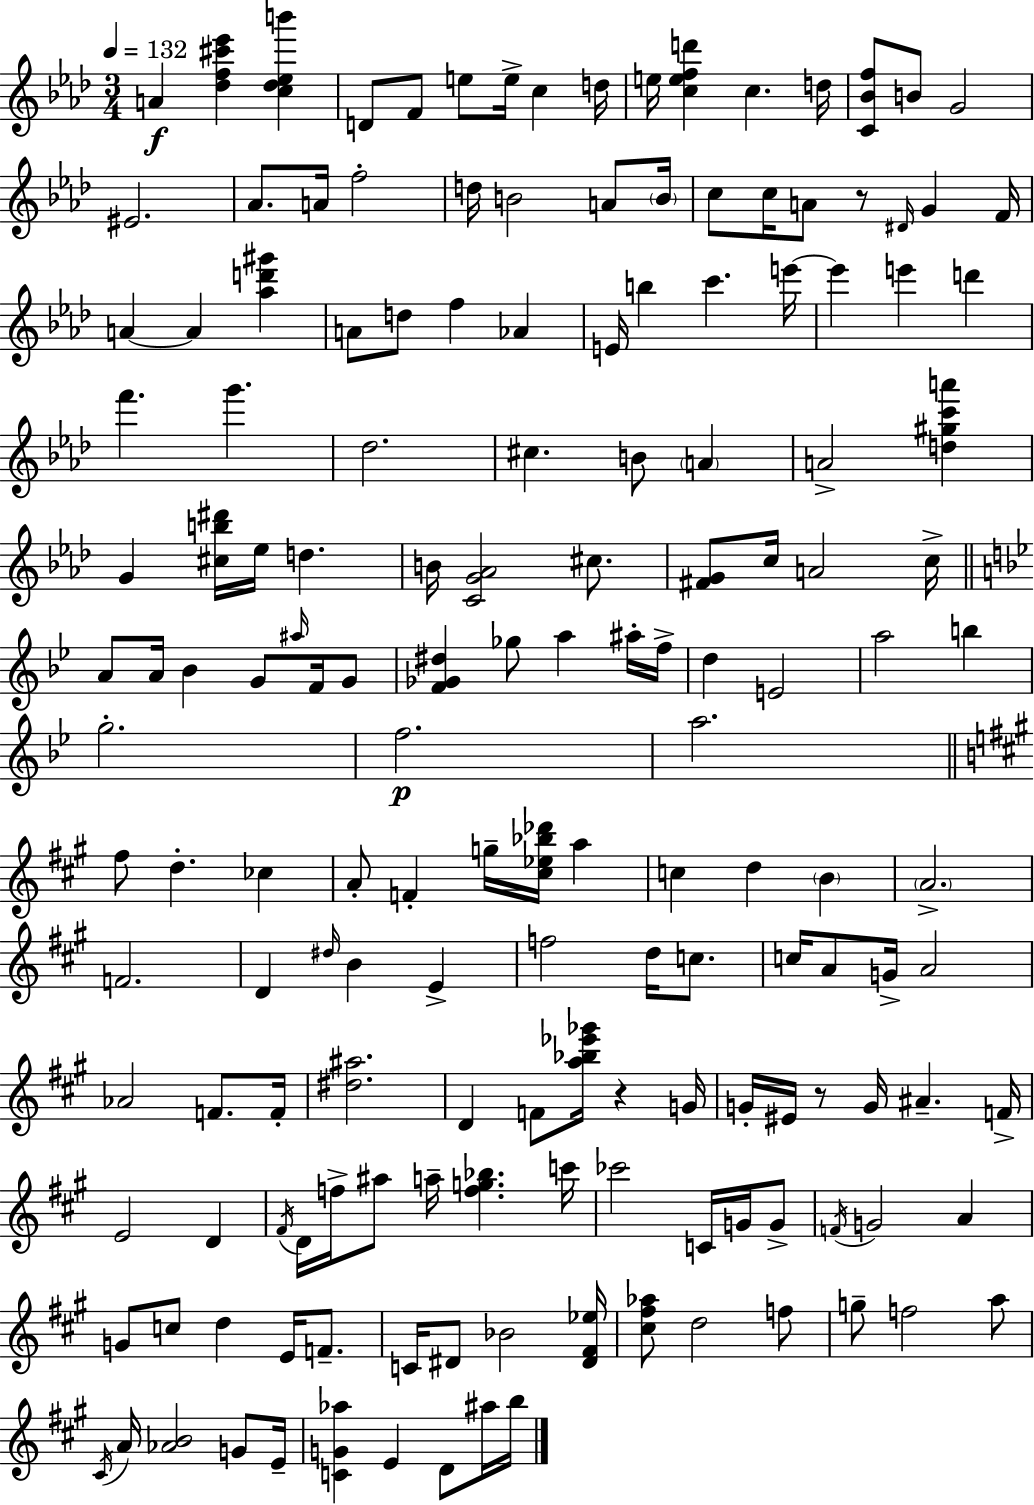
X:1
T:
M:3/4
L:1/8
Q:1/4=132
K:Fm
!f!=A2 [df^c'e']2 [=cde=b']2 | =D F =e !accent!=e/2 c2 =d/2 | =e/2 [c=ef=d']2 c3 =d/2 | [CBf] =B G4 |
^E6 | A3/2 =A/2 .f4 | =d/2 =B4 =A =B/2 | c c/2 =A z {^D/2} G2 F/2 |
=A2- =A2 [_a=d'^g']2 | =A =d f2 _A2 | =E/2 =b2 c'3 =e'/2- | =e'2 =e'2 =d'2 |
f'3 g'3 | d6 | ^c3 =B =A2 | !accent!=A4 [=d^gc'=a']2 |
G2 [^c=b^d']/2 e/2 =d3 | =B/2 [CGA]4 ^c3/2 | [^FG] c/2 =A4 !accent!c/2 ||
K:Gm
A A/2 B2 G {^a/2} F/2 G | [F_G^d]2 _g a2 .^a/2 !accent!f/2 | d2 =E4 | a4 =b2 |
.g6 | !p!f6 | a6 ||
K:A
f .d3 _c2 | .A .=F2 !tenuto!=g/2 [c_e_b_d']/2 a2 | =c2 d2 B2 | !accent!A6 |
=F6 | D2 {^d/2} B2 !accent!E2 | =f4 d/2 =c3/2 | =c/2 A !accent!=G/2 A4 |
_A4 =F3/2 .=F/2 | [^d^a]6 | D2 =F [a_b_e'_g']/2 z2 =G/2 | .=G/2 ^E/2 z =G/2 !tenuto!^A3 !accent!=F/2 |
E4 D2 | {/F/2} D/2 !accent!=f/2 ^a !tenuto!=a/2 [=f=g_b]3 =c'/2 | _c'4 =C/2 =G/2 !accent!=G | {/=F/2} =G4 A2 |
=G =c d2 E/2 !tenuto!=F3/2 | =C/2 ^D _B4 [^DF_e]/2 | [cf_a] d4 =f | !tenuto!=g =f4 a |
{/C/2} A/2 [_AB]4 =G !tenuto!E/2 | [=C=G_a]2 E2 D ^a/2 b/2 |]